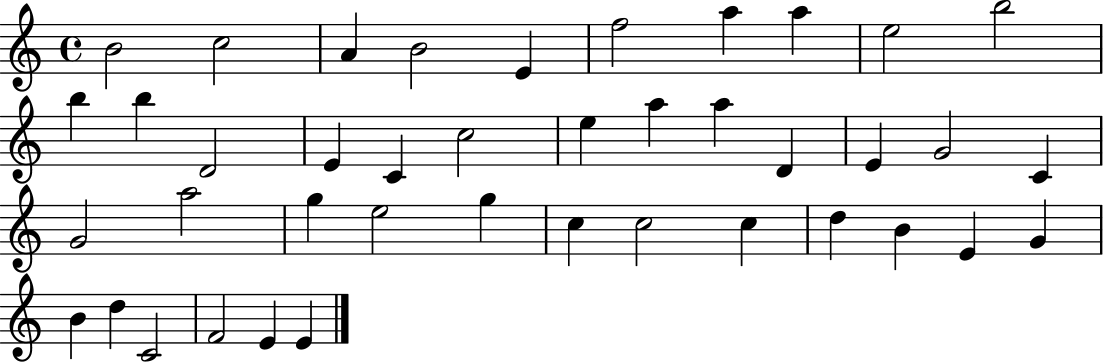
{
  \clef treble
  \time 4/4
  \defaultTimeSignature
  \key c \major
  b'2 c''2 | a'4 b'2 e'4 | f''2 a''4 a''4 | e''2 b''2 | \break b''4 b''4 d'2 | e'4 c'4 c''2 | e''4 a''4 a''4 d'4 | e'4 g'2 c'4 | \break g'2 a''2 | g''4 e''2 g''4 | c''4 c''2 c''4 | d''4 b'4 e'4 g'4 | \break b'4 d''4 c'2 | f'2 e'4 e'4 | \bar "|."
}